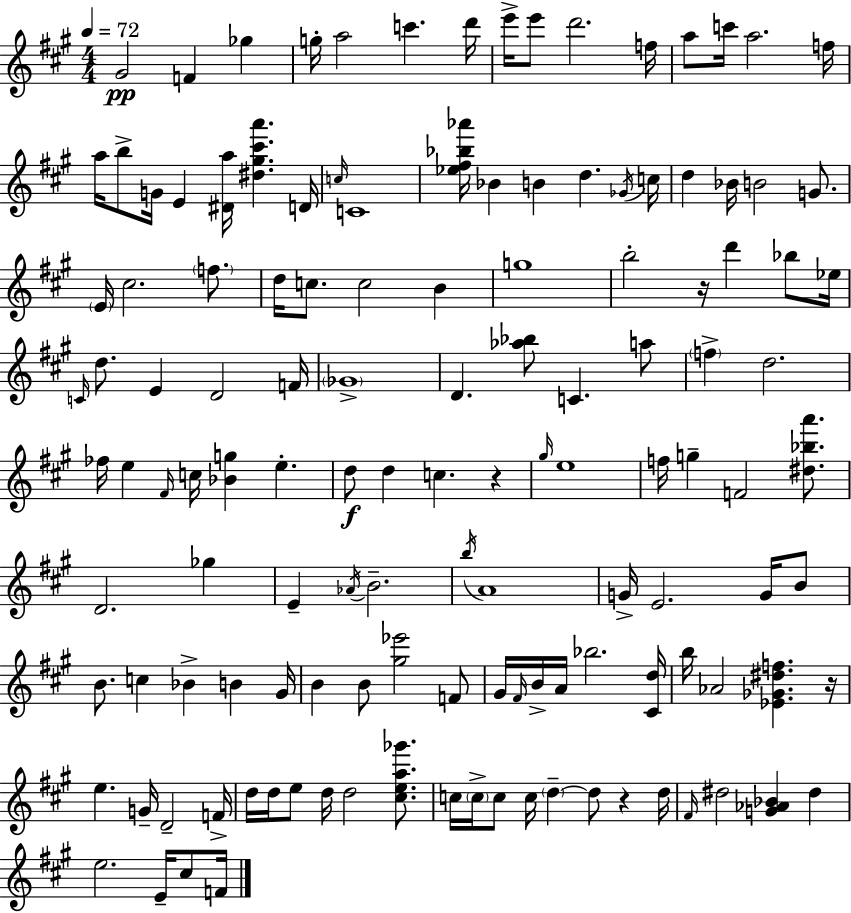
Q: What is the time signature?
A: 4/4